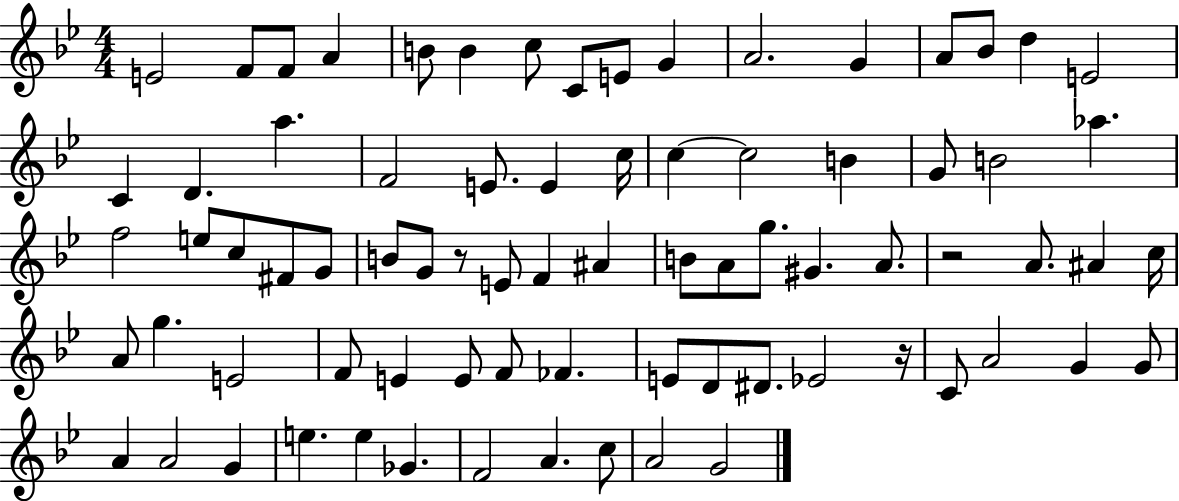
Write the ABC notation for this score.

X:1
T:
M:4/4
L:1/8
K:Bb
=E4 F F A2 | =B =B2 c C =E G2 | A6 G2 | A B d2 =E4 |
C2 D3 a3 | F4 =E3/2 =E2 c/2 | c2- c4 =B2 | G =B4 _a3 |
f4 =e c ^F G | =B G z =E F2 ^A2 | =B A g3/2 ^G3 A3/2 | z4 A3/2 ^A2 c/2 |
A g3 =E4 | F =E2 =E F _F3 | =E D ^D3/2 _E4 z/2 | C A4 G2 G |
A2 A4 G2 | =e3 =e2 _G3 | F4 A3 c | A4 G4 |]